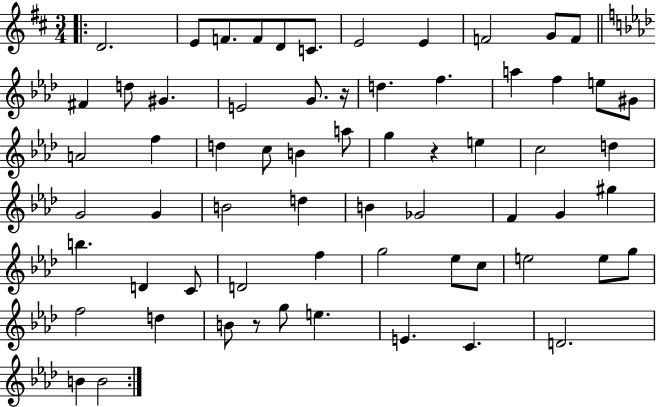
D4/h. E4/e F4/e. F4/e D4/e C4/e. E4/h E4/q F4/h G4/e F4/e F#4/q D5/e G#4/q. E4/h G4/e. R/s D5/q. F5/q. A5/q F5/q E5/e G#4/e A4/h F5/q D5/q C5/e B4/q A5/e G5/q R/q E5/q C5/h D5/q G4/h G4/q B4/h D5/q B4/q Gb4/h F4/q G4/q G#5/q B5/q. D4/q C4/e D4/h F5/q G5/h Eb5/e C5/e E5/h E5/e G5/e F5/h D5/q B4/e R/e G5/e E5/q. E4/q. C4/q. D4/h. B4/q B4/h